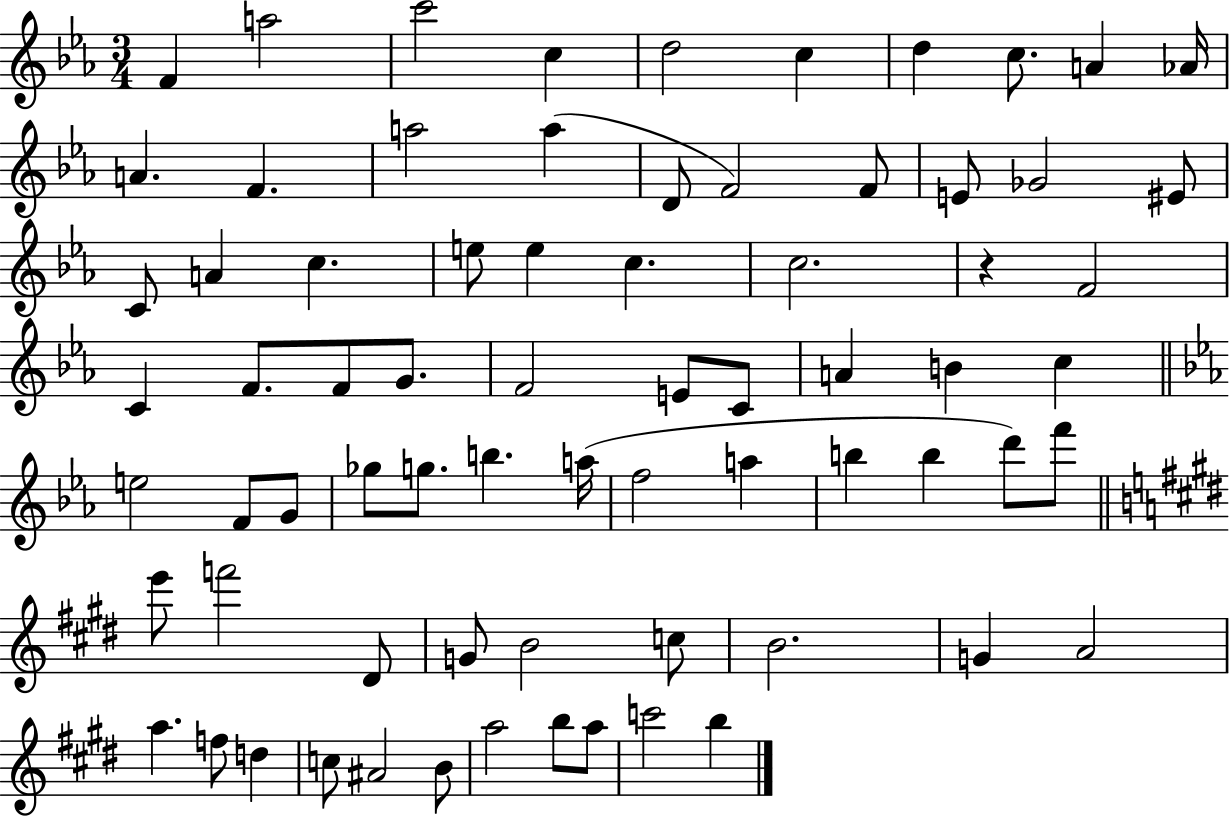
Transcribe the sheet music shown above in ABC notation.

X:1
T:
M:3/4
L:1/8
K:Eb
F2 =a4 | c'4 c2 | d4 c2 | d2 c3/2 =A2 _A/2 |
=A3 F3 | =a4 (=a2 | D F4) F | =E _G4 ^E |
C =A2 c3 | =e =e2 c3 | c6 | z2 F4 |
C2 F3/2 F G3/2 | F4 =E C | =A2 =B2 c2 ||
K:Eb
=e4 F G | _g =g3/2 =b3 (=a/2 | f4 =a2 | =b2 =b2 d') f' ||
K:E
e' =f'4 D | =G B4 =c | B6 | =G2 A4 |
a3 =f =d2 | =c ^A4 B | a4 b a | =c'4 b2 |]